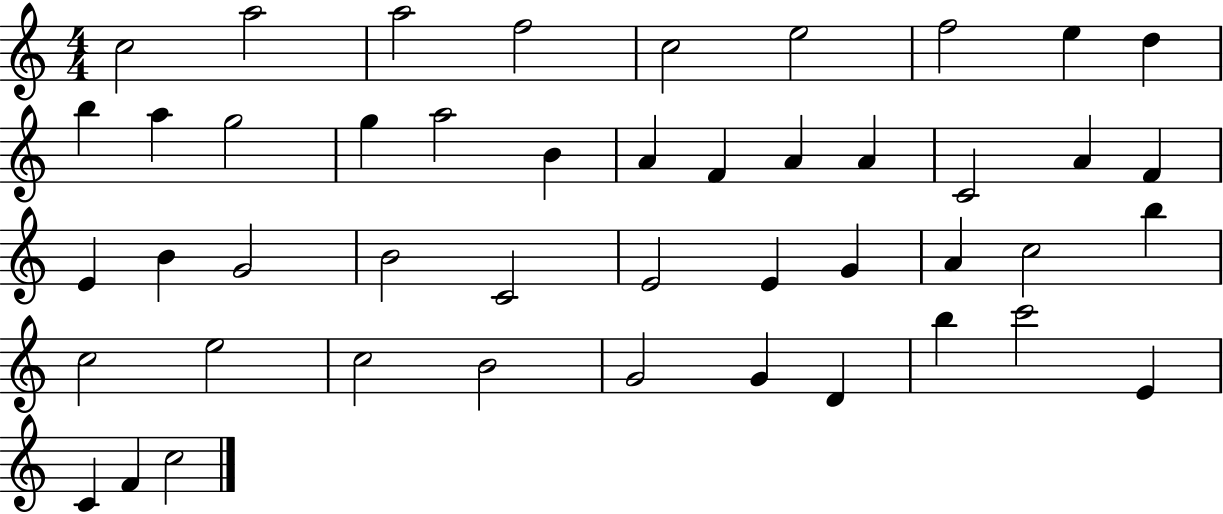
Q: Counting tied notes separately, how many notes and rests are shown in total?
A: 46